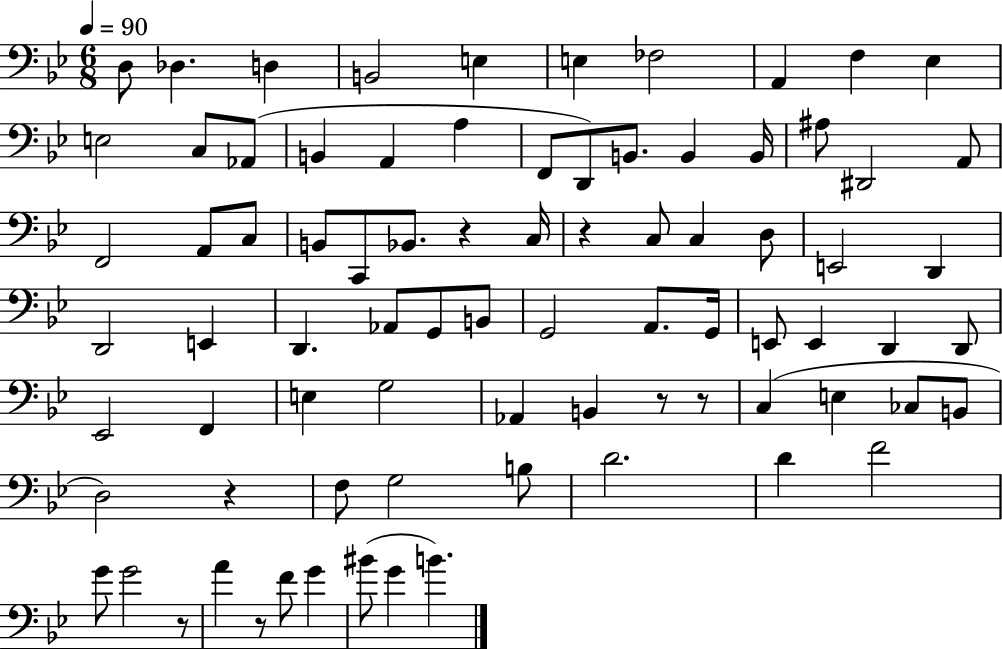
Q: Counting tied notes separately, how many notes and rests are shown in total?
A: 81